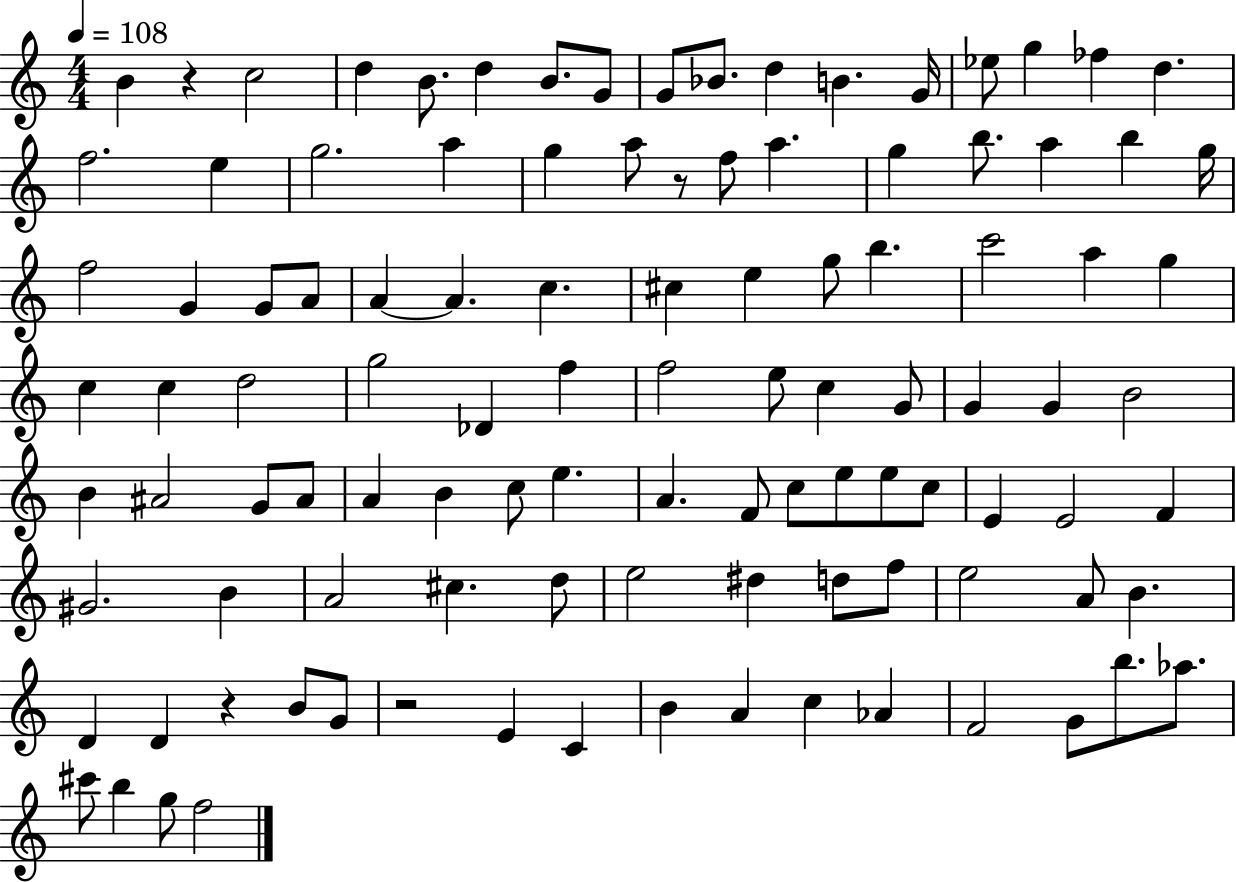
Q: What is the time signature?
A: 4/4